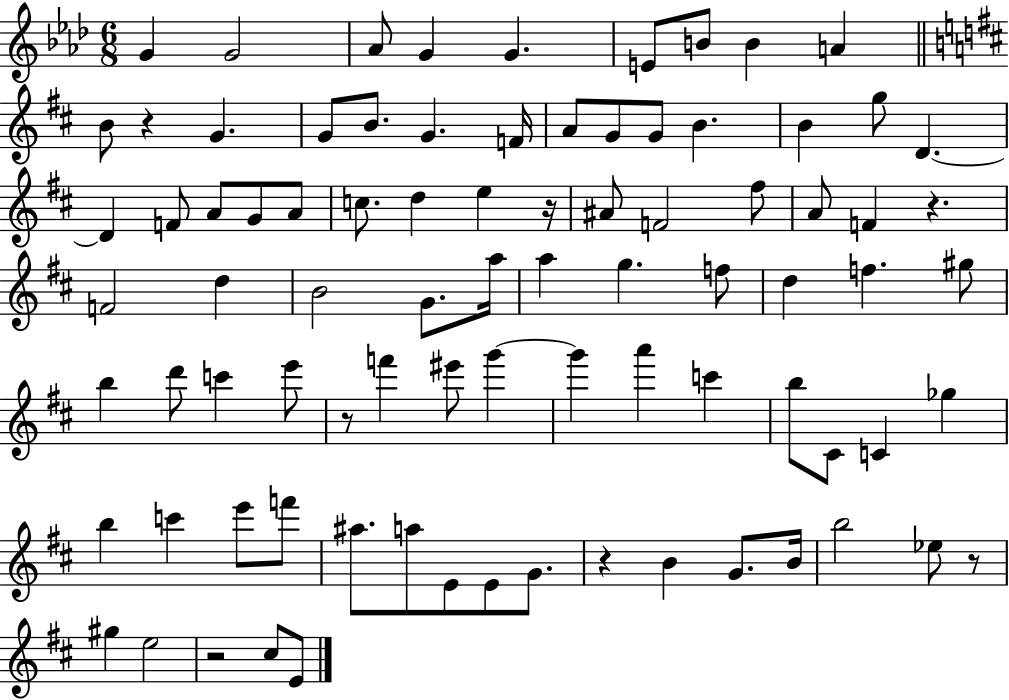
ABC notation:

X:1
T:
M:6/8
L:1/8
K:Ab
G2 G4 | A G2 G3 | =E =B =B2 =A2 ||
K:Bm
B z2 G3 | G B3/2 G3 =F/2 | A G G B3 | B2 g D3- |
D2 =F A G A | =c3/2 d2 e2 z/2 | ^A =F4 ^f | A =F2 z3 |
=F4 d2 | B4 G3/2 a/2 | a2 g3 =f | d2 =f3 ^g |
b2 d' =c'2 e' | z =f'2 ^e' g'2- | g'2 a'2 =c'2 | b C =C2 _g2 |
b2 =c'2 e' =f' | ^a3/2 =a E E G3/2 | z2 B2 G3/2 B/2 | b4 _e z |
^g2 e4 | z4 c E |]